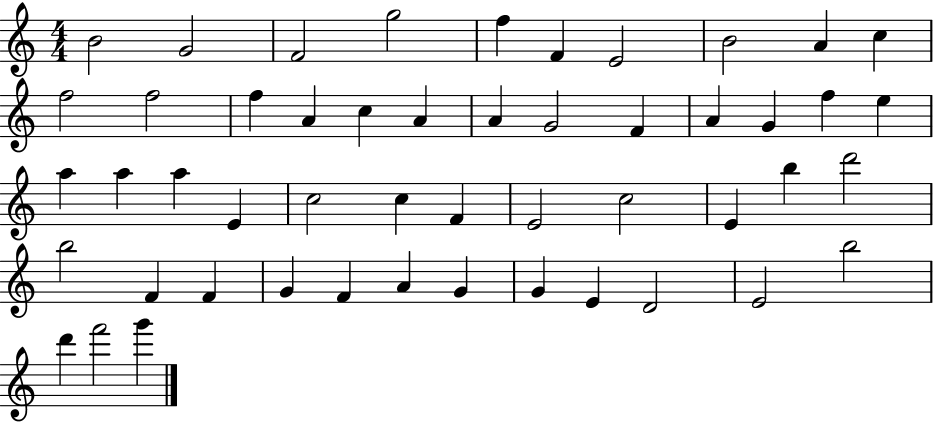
B4/h G4/h F4/h G5/h F5/q F4/q E4/h B4/h A4/q C5/q F5/h F5/h F5/q A4/q C5/q A4/q A4/q G4/h F4/q A4/q G4/q F5/q E5/q A5/q A5/q A5/q E4/q C5/h C5/q F4/q E4/h C5/h E4/q B5/q D6/h B5/h F4/q F4/q G4/q F4/q A4/q G4/q G4/q E4/q D4/h E4/h B5/h D6/q F6/h G6/q